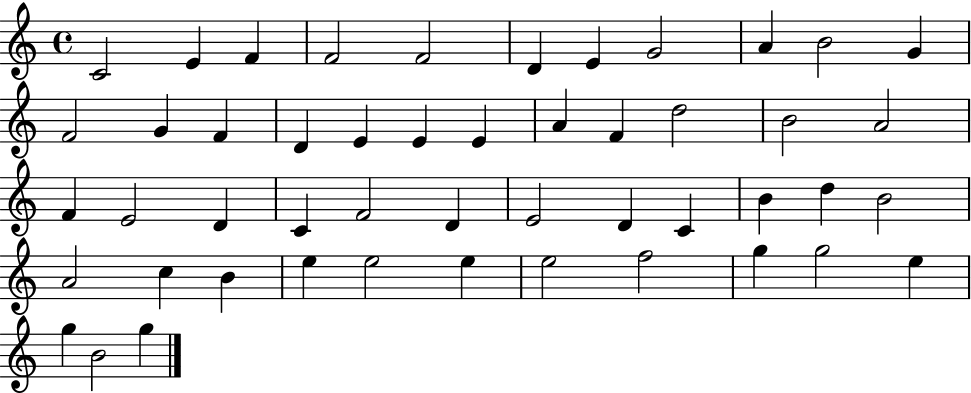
C4/h E4/q F4/q F4/h F4/h D4/q E4/q G4/h A4/q B4/h G4/q F4/h G4/q F4/q D4/q E4/q E4/q E4/q A4/q F4/q D5/h B4/h A4/h F4/q E4/h D4/q C4/q F4/h D4/q E4/h D4/q C4/q B4/q D5/q B4/h A4/h C5/q B4/q E5/q E5/h E5/q E5/h F5/h G5/q G5/h E5/q G5/q B4/h G5/q